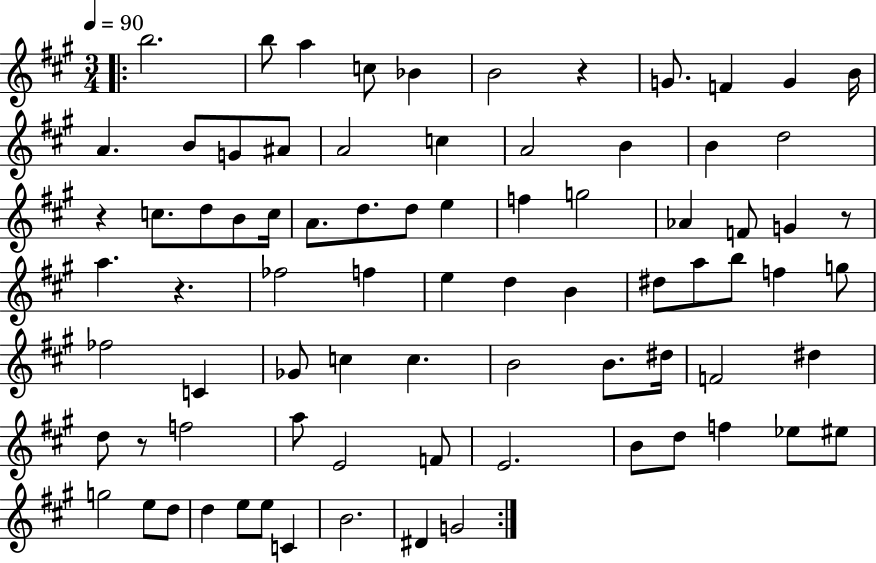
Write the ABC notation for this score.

X:1
T:
M:3/4
L:1/8
Q:1/4=90
K:A
|: b6 | b a2 =c _B2 | B4 z2 | =G3/2 =F2 =G2 B/2 |
A3 B =G ^A | A4 =c2 | A4 B2 | B2 d4 |
z2 =c3/2 d B =c/2 | A3/2 d3/2 d e2 | =f2 =g4 | _A2 =F =G2 z |
a3 z3 | _f4 =f2 | e2 d2 B2 | ^d a b =f2 =g |
_f4 =C2 | _G =c2 =c3 | B4 B3/2 ^d/2 | =F4 ^d2 |
d z =f4 | a E4 =F | E6 | B d =f2 _e ^e |
=g4 e d | d2 e e =C2 | B6 | ^D2 =G4 :|